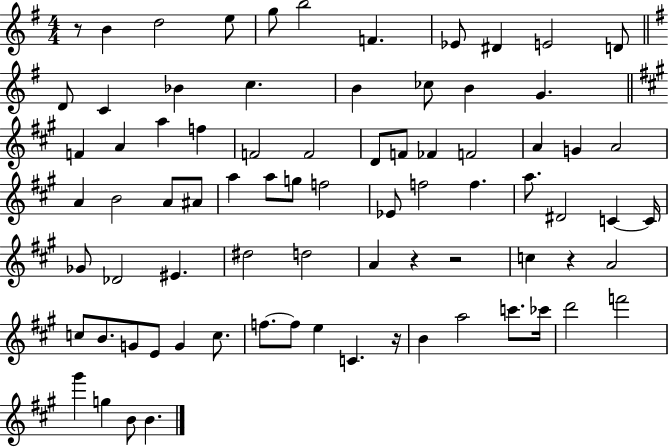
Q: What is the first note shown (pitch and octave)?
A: B4